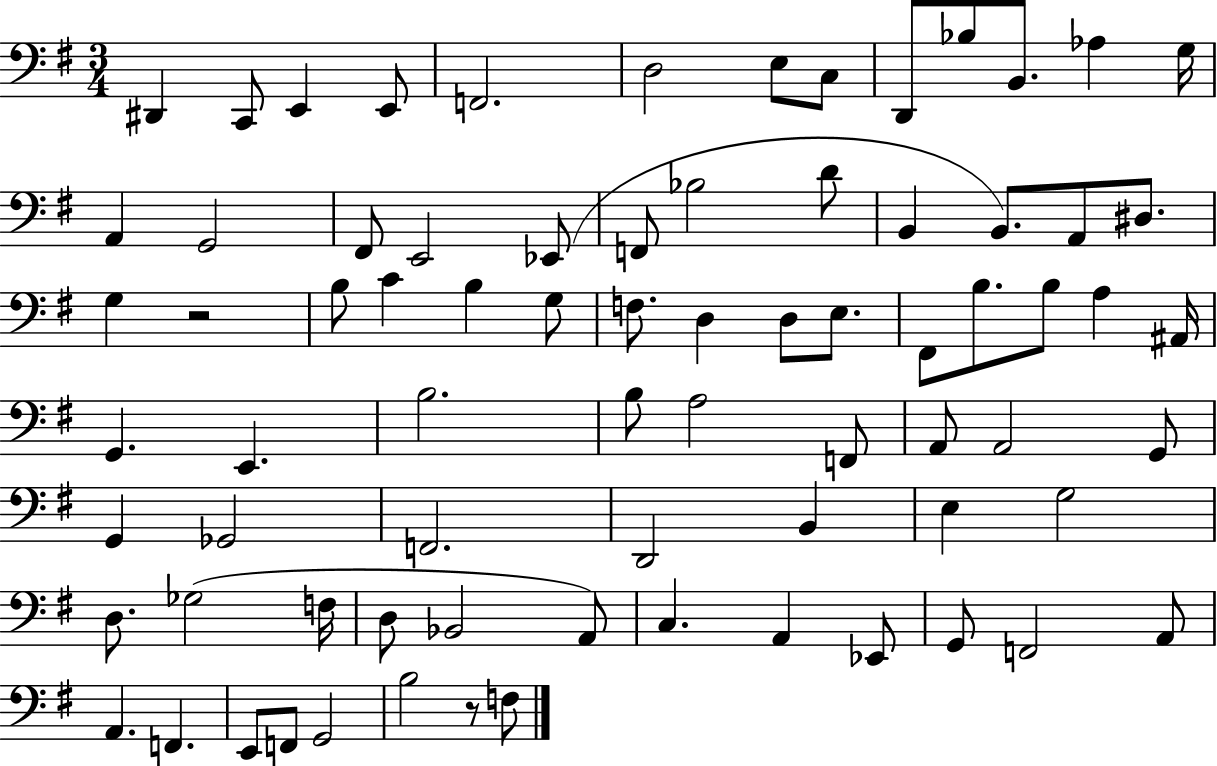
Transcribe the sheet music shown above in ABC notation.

X:1
T:
M:3/4
L:1/8
K:G clef=bass
^D,,2 C,, E,,2 E,, | =F,,6 | D,4 E, C, | D,, _B, =B,,3/2 _A,2 G,/2 |
A,,2 G,,4 | F,, E,,4 (_E,, | =F,, _B,4 D | B,,2 B,,3/2) A,, ^D,3/2 |
G,2 z4 | B, C2 B,2 G, | =F,3/2 D,2 D, E,3/2 | F,, B,3/2 B, A,2 ^A,,/2 |
G,,3 E,,3 | B,6 | B, A,4 =F,, | A,, A,,4 G,, |
G,,2 _G,,4 | =F,,6 | D,,4 B,,2 | E,2 G,4 |
D,3/2 (_G,4 =F,/2 | D, _B,,4 A,,) | C,3 A,,2 _E,, | G,, =F,,4 A,, |
A,,3 =F,,3 | E,, =F,, G,,4 | B,4 z =F, |]